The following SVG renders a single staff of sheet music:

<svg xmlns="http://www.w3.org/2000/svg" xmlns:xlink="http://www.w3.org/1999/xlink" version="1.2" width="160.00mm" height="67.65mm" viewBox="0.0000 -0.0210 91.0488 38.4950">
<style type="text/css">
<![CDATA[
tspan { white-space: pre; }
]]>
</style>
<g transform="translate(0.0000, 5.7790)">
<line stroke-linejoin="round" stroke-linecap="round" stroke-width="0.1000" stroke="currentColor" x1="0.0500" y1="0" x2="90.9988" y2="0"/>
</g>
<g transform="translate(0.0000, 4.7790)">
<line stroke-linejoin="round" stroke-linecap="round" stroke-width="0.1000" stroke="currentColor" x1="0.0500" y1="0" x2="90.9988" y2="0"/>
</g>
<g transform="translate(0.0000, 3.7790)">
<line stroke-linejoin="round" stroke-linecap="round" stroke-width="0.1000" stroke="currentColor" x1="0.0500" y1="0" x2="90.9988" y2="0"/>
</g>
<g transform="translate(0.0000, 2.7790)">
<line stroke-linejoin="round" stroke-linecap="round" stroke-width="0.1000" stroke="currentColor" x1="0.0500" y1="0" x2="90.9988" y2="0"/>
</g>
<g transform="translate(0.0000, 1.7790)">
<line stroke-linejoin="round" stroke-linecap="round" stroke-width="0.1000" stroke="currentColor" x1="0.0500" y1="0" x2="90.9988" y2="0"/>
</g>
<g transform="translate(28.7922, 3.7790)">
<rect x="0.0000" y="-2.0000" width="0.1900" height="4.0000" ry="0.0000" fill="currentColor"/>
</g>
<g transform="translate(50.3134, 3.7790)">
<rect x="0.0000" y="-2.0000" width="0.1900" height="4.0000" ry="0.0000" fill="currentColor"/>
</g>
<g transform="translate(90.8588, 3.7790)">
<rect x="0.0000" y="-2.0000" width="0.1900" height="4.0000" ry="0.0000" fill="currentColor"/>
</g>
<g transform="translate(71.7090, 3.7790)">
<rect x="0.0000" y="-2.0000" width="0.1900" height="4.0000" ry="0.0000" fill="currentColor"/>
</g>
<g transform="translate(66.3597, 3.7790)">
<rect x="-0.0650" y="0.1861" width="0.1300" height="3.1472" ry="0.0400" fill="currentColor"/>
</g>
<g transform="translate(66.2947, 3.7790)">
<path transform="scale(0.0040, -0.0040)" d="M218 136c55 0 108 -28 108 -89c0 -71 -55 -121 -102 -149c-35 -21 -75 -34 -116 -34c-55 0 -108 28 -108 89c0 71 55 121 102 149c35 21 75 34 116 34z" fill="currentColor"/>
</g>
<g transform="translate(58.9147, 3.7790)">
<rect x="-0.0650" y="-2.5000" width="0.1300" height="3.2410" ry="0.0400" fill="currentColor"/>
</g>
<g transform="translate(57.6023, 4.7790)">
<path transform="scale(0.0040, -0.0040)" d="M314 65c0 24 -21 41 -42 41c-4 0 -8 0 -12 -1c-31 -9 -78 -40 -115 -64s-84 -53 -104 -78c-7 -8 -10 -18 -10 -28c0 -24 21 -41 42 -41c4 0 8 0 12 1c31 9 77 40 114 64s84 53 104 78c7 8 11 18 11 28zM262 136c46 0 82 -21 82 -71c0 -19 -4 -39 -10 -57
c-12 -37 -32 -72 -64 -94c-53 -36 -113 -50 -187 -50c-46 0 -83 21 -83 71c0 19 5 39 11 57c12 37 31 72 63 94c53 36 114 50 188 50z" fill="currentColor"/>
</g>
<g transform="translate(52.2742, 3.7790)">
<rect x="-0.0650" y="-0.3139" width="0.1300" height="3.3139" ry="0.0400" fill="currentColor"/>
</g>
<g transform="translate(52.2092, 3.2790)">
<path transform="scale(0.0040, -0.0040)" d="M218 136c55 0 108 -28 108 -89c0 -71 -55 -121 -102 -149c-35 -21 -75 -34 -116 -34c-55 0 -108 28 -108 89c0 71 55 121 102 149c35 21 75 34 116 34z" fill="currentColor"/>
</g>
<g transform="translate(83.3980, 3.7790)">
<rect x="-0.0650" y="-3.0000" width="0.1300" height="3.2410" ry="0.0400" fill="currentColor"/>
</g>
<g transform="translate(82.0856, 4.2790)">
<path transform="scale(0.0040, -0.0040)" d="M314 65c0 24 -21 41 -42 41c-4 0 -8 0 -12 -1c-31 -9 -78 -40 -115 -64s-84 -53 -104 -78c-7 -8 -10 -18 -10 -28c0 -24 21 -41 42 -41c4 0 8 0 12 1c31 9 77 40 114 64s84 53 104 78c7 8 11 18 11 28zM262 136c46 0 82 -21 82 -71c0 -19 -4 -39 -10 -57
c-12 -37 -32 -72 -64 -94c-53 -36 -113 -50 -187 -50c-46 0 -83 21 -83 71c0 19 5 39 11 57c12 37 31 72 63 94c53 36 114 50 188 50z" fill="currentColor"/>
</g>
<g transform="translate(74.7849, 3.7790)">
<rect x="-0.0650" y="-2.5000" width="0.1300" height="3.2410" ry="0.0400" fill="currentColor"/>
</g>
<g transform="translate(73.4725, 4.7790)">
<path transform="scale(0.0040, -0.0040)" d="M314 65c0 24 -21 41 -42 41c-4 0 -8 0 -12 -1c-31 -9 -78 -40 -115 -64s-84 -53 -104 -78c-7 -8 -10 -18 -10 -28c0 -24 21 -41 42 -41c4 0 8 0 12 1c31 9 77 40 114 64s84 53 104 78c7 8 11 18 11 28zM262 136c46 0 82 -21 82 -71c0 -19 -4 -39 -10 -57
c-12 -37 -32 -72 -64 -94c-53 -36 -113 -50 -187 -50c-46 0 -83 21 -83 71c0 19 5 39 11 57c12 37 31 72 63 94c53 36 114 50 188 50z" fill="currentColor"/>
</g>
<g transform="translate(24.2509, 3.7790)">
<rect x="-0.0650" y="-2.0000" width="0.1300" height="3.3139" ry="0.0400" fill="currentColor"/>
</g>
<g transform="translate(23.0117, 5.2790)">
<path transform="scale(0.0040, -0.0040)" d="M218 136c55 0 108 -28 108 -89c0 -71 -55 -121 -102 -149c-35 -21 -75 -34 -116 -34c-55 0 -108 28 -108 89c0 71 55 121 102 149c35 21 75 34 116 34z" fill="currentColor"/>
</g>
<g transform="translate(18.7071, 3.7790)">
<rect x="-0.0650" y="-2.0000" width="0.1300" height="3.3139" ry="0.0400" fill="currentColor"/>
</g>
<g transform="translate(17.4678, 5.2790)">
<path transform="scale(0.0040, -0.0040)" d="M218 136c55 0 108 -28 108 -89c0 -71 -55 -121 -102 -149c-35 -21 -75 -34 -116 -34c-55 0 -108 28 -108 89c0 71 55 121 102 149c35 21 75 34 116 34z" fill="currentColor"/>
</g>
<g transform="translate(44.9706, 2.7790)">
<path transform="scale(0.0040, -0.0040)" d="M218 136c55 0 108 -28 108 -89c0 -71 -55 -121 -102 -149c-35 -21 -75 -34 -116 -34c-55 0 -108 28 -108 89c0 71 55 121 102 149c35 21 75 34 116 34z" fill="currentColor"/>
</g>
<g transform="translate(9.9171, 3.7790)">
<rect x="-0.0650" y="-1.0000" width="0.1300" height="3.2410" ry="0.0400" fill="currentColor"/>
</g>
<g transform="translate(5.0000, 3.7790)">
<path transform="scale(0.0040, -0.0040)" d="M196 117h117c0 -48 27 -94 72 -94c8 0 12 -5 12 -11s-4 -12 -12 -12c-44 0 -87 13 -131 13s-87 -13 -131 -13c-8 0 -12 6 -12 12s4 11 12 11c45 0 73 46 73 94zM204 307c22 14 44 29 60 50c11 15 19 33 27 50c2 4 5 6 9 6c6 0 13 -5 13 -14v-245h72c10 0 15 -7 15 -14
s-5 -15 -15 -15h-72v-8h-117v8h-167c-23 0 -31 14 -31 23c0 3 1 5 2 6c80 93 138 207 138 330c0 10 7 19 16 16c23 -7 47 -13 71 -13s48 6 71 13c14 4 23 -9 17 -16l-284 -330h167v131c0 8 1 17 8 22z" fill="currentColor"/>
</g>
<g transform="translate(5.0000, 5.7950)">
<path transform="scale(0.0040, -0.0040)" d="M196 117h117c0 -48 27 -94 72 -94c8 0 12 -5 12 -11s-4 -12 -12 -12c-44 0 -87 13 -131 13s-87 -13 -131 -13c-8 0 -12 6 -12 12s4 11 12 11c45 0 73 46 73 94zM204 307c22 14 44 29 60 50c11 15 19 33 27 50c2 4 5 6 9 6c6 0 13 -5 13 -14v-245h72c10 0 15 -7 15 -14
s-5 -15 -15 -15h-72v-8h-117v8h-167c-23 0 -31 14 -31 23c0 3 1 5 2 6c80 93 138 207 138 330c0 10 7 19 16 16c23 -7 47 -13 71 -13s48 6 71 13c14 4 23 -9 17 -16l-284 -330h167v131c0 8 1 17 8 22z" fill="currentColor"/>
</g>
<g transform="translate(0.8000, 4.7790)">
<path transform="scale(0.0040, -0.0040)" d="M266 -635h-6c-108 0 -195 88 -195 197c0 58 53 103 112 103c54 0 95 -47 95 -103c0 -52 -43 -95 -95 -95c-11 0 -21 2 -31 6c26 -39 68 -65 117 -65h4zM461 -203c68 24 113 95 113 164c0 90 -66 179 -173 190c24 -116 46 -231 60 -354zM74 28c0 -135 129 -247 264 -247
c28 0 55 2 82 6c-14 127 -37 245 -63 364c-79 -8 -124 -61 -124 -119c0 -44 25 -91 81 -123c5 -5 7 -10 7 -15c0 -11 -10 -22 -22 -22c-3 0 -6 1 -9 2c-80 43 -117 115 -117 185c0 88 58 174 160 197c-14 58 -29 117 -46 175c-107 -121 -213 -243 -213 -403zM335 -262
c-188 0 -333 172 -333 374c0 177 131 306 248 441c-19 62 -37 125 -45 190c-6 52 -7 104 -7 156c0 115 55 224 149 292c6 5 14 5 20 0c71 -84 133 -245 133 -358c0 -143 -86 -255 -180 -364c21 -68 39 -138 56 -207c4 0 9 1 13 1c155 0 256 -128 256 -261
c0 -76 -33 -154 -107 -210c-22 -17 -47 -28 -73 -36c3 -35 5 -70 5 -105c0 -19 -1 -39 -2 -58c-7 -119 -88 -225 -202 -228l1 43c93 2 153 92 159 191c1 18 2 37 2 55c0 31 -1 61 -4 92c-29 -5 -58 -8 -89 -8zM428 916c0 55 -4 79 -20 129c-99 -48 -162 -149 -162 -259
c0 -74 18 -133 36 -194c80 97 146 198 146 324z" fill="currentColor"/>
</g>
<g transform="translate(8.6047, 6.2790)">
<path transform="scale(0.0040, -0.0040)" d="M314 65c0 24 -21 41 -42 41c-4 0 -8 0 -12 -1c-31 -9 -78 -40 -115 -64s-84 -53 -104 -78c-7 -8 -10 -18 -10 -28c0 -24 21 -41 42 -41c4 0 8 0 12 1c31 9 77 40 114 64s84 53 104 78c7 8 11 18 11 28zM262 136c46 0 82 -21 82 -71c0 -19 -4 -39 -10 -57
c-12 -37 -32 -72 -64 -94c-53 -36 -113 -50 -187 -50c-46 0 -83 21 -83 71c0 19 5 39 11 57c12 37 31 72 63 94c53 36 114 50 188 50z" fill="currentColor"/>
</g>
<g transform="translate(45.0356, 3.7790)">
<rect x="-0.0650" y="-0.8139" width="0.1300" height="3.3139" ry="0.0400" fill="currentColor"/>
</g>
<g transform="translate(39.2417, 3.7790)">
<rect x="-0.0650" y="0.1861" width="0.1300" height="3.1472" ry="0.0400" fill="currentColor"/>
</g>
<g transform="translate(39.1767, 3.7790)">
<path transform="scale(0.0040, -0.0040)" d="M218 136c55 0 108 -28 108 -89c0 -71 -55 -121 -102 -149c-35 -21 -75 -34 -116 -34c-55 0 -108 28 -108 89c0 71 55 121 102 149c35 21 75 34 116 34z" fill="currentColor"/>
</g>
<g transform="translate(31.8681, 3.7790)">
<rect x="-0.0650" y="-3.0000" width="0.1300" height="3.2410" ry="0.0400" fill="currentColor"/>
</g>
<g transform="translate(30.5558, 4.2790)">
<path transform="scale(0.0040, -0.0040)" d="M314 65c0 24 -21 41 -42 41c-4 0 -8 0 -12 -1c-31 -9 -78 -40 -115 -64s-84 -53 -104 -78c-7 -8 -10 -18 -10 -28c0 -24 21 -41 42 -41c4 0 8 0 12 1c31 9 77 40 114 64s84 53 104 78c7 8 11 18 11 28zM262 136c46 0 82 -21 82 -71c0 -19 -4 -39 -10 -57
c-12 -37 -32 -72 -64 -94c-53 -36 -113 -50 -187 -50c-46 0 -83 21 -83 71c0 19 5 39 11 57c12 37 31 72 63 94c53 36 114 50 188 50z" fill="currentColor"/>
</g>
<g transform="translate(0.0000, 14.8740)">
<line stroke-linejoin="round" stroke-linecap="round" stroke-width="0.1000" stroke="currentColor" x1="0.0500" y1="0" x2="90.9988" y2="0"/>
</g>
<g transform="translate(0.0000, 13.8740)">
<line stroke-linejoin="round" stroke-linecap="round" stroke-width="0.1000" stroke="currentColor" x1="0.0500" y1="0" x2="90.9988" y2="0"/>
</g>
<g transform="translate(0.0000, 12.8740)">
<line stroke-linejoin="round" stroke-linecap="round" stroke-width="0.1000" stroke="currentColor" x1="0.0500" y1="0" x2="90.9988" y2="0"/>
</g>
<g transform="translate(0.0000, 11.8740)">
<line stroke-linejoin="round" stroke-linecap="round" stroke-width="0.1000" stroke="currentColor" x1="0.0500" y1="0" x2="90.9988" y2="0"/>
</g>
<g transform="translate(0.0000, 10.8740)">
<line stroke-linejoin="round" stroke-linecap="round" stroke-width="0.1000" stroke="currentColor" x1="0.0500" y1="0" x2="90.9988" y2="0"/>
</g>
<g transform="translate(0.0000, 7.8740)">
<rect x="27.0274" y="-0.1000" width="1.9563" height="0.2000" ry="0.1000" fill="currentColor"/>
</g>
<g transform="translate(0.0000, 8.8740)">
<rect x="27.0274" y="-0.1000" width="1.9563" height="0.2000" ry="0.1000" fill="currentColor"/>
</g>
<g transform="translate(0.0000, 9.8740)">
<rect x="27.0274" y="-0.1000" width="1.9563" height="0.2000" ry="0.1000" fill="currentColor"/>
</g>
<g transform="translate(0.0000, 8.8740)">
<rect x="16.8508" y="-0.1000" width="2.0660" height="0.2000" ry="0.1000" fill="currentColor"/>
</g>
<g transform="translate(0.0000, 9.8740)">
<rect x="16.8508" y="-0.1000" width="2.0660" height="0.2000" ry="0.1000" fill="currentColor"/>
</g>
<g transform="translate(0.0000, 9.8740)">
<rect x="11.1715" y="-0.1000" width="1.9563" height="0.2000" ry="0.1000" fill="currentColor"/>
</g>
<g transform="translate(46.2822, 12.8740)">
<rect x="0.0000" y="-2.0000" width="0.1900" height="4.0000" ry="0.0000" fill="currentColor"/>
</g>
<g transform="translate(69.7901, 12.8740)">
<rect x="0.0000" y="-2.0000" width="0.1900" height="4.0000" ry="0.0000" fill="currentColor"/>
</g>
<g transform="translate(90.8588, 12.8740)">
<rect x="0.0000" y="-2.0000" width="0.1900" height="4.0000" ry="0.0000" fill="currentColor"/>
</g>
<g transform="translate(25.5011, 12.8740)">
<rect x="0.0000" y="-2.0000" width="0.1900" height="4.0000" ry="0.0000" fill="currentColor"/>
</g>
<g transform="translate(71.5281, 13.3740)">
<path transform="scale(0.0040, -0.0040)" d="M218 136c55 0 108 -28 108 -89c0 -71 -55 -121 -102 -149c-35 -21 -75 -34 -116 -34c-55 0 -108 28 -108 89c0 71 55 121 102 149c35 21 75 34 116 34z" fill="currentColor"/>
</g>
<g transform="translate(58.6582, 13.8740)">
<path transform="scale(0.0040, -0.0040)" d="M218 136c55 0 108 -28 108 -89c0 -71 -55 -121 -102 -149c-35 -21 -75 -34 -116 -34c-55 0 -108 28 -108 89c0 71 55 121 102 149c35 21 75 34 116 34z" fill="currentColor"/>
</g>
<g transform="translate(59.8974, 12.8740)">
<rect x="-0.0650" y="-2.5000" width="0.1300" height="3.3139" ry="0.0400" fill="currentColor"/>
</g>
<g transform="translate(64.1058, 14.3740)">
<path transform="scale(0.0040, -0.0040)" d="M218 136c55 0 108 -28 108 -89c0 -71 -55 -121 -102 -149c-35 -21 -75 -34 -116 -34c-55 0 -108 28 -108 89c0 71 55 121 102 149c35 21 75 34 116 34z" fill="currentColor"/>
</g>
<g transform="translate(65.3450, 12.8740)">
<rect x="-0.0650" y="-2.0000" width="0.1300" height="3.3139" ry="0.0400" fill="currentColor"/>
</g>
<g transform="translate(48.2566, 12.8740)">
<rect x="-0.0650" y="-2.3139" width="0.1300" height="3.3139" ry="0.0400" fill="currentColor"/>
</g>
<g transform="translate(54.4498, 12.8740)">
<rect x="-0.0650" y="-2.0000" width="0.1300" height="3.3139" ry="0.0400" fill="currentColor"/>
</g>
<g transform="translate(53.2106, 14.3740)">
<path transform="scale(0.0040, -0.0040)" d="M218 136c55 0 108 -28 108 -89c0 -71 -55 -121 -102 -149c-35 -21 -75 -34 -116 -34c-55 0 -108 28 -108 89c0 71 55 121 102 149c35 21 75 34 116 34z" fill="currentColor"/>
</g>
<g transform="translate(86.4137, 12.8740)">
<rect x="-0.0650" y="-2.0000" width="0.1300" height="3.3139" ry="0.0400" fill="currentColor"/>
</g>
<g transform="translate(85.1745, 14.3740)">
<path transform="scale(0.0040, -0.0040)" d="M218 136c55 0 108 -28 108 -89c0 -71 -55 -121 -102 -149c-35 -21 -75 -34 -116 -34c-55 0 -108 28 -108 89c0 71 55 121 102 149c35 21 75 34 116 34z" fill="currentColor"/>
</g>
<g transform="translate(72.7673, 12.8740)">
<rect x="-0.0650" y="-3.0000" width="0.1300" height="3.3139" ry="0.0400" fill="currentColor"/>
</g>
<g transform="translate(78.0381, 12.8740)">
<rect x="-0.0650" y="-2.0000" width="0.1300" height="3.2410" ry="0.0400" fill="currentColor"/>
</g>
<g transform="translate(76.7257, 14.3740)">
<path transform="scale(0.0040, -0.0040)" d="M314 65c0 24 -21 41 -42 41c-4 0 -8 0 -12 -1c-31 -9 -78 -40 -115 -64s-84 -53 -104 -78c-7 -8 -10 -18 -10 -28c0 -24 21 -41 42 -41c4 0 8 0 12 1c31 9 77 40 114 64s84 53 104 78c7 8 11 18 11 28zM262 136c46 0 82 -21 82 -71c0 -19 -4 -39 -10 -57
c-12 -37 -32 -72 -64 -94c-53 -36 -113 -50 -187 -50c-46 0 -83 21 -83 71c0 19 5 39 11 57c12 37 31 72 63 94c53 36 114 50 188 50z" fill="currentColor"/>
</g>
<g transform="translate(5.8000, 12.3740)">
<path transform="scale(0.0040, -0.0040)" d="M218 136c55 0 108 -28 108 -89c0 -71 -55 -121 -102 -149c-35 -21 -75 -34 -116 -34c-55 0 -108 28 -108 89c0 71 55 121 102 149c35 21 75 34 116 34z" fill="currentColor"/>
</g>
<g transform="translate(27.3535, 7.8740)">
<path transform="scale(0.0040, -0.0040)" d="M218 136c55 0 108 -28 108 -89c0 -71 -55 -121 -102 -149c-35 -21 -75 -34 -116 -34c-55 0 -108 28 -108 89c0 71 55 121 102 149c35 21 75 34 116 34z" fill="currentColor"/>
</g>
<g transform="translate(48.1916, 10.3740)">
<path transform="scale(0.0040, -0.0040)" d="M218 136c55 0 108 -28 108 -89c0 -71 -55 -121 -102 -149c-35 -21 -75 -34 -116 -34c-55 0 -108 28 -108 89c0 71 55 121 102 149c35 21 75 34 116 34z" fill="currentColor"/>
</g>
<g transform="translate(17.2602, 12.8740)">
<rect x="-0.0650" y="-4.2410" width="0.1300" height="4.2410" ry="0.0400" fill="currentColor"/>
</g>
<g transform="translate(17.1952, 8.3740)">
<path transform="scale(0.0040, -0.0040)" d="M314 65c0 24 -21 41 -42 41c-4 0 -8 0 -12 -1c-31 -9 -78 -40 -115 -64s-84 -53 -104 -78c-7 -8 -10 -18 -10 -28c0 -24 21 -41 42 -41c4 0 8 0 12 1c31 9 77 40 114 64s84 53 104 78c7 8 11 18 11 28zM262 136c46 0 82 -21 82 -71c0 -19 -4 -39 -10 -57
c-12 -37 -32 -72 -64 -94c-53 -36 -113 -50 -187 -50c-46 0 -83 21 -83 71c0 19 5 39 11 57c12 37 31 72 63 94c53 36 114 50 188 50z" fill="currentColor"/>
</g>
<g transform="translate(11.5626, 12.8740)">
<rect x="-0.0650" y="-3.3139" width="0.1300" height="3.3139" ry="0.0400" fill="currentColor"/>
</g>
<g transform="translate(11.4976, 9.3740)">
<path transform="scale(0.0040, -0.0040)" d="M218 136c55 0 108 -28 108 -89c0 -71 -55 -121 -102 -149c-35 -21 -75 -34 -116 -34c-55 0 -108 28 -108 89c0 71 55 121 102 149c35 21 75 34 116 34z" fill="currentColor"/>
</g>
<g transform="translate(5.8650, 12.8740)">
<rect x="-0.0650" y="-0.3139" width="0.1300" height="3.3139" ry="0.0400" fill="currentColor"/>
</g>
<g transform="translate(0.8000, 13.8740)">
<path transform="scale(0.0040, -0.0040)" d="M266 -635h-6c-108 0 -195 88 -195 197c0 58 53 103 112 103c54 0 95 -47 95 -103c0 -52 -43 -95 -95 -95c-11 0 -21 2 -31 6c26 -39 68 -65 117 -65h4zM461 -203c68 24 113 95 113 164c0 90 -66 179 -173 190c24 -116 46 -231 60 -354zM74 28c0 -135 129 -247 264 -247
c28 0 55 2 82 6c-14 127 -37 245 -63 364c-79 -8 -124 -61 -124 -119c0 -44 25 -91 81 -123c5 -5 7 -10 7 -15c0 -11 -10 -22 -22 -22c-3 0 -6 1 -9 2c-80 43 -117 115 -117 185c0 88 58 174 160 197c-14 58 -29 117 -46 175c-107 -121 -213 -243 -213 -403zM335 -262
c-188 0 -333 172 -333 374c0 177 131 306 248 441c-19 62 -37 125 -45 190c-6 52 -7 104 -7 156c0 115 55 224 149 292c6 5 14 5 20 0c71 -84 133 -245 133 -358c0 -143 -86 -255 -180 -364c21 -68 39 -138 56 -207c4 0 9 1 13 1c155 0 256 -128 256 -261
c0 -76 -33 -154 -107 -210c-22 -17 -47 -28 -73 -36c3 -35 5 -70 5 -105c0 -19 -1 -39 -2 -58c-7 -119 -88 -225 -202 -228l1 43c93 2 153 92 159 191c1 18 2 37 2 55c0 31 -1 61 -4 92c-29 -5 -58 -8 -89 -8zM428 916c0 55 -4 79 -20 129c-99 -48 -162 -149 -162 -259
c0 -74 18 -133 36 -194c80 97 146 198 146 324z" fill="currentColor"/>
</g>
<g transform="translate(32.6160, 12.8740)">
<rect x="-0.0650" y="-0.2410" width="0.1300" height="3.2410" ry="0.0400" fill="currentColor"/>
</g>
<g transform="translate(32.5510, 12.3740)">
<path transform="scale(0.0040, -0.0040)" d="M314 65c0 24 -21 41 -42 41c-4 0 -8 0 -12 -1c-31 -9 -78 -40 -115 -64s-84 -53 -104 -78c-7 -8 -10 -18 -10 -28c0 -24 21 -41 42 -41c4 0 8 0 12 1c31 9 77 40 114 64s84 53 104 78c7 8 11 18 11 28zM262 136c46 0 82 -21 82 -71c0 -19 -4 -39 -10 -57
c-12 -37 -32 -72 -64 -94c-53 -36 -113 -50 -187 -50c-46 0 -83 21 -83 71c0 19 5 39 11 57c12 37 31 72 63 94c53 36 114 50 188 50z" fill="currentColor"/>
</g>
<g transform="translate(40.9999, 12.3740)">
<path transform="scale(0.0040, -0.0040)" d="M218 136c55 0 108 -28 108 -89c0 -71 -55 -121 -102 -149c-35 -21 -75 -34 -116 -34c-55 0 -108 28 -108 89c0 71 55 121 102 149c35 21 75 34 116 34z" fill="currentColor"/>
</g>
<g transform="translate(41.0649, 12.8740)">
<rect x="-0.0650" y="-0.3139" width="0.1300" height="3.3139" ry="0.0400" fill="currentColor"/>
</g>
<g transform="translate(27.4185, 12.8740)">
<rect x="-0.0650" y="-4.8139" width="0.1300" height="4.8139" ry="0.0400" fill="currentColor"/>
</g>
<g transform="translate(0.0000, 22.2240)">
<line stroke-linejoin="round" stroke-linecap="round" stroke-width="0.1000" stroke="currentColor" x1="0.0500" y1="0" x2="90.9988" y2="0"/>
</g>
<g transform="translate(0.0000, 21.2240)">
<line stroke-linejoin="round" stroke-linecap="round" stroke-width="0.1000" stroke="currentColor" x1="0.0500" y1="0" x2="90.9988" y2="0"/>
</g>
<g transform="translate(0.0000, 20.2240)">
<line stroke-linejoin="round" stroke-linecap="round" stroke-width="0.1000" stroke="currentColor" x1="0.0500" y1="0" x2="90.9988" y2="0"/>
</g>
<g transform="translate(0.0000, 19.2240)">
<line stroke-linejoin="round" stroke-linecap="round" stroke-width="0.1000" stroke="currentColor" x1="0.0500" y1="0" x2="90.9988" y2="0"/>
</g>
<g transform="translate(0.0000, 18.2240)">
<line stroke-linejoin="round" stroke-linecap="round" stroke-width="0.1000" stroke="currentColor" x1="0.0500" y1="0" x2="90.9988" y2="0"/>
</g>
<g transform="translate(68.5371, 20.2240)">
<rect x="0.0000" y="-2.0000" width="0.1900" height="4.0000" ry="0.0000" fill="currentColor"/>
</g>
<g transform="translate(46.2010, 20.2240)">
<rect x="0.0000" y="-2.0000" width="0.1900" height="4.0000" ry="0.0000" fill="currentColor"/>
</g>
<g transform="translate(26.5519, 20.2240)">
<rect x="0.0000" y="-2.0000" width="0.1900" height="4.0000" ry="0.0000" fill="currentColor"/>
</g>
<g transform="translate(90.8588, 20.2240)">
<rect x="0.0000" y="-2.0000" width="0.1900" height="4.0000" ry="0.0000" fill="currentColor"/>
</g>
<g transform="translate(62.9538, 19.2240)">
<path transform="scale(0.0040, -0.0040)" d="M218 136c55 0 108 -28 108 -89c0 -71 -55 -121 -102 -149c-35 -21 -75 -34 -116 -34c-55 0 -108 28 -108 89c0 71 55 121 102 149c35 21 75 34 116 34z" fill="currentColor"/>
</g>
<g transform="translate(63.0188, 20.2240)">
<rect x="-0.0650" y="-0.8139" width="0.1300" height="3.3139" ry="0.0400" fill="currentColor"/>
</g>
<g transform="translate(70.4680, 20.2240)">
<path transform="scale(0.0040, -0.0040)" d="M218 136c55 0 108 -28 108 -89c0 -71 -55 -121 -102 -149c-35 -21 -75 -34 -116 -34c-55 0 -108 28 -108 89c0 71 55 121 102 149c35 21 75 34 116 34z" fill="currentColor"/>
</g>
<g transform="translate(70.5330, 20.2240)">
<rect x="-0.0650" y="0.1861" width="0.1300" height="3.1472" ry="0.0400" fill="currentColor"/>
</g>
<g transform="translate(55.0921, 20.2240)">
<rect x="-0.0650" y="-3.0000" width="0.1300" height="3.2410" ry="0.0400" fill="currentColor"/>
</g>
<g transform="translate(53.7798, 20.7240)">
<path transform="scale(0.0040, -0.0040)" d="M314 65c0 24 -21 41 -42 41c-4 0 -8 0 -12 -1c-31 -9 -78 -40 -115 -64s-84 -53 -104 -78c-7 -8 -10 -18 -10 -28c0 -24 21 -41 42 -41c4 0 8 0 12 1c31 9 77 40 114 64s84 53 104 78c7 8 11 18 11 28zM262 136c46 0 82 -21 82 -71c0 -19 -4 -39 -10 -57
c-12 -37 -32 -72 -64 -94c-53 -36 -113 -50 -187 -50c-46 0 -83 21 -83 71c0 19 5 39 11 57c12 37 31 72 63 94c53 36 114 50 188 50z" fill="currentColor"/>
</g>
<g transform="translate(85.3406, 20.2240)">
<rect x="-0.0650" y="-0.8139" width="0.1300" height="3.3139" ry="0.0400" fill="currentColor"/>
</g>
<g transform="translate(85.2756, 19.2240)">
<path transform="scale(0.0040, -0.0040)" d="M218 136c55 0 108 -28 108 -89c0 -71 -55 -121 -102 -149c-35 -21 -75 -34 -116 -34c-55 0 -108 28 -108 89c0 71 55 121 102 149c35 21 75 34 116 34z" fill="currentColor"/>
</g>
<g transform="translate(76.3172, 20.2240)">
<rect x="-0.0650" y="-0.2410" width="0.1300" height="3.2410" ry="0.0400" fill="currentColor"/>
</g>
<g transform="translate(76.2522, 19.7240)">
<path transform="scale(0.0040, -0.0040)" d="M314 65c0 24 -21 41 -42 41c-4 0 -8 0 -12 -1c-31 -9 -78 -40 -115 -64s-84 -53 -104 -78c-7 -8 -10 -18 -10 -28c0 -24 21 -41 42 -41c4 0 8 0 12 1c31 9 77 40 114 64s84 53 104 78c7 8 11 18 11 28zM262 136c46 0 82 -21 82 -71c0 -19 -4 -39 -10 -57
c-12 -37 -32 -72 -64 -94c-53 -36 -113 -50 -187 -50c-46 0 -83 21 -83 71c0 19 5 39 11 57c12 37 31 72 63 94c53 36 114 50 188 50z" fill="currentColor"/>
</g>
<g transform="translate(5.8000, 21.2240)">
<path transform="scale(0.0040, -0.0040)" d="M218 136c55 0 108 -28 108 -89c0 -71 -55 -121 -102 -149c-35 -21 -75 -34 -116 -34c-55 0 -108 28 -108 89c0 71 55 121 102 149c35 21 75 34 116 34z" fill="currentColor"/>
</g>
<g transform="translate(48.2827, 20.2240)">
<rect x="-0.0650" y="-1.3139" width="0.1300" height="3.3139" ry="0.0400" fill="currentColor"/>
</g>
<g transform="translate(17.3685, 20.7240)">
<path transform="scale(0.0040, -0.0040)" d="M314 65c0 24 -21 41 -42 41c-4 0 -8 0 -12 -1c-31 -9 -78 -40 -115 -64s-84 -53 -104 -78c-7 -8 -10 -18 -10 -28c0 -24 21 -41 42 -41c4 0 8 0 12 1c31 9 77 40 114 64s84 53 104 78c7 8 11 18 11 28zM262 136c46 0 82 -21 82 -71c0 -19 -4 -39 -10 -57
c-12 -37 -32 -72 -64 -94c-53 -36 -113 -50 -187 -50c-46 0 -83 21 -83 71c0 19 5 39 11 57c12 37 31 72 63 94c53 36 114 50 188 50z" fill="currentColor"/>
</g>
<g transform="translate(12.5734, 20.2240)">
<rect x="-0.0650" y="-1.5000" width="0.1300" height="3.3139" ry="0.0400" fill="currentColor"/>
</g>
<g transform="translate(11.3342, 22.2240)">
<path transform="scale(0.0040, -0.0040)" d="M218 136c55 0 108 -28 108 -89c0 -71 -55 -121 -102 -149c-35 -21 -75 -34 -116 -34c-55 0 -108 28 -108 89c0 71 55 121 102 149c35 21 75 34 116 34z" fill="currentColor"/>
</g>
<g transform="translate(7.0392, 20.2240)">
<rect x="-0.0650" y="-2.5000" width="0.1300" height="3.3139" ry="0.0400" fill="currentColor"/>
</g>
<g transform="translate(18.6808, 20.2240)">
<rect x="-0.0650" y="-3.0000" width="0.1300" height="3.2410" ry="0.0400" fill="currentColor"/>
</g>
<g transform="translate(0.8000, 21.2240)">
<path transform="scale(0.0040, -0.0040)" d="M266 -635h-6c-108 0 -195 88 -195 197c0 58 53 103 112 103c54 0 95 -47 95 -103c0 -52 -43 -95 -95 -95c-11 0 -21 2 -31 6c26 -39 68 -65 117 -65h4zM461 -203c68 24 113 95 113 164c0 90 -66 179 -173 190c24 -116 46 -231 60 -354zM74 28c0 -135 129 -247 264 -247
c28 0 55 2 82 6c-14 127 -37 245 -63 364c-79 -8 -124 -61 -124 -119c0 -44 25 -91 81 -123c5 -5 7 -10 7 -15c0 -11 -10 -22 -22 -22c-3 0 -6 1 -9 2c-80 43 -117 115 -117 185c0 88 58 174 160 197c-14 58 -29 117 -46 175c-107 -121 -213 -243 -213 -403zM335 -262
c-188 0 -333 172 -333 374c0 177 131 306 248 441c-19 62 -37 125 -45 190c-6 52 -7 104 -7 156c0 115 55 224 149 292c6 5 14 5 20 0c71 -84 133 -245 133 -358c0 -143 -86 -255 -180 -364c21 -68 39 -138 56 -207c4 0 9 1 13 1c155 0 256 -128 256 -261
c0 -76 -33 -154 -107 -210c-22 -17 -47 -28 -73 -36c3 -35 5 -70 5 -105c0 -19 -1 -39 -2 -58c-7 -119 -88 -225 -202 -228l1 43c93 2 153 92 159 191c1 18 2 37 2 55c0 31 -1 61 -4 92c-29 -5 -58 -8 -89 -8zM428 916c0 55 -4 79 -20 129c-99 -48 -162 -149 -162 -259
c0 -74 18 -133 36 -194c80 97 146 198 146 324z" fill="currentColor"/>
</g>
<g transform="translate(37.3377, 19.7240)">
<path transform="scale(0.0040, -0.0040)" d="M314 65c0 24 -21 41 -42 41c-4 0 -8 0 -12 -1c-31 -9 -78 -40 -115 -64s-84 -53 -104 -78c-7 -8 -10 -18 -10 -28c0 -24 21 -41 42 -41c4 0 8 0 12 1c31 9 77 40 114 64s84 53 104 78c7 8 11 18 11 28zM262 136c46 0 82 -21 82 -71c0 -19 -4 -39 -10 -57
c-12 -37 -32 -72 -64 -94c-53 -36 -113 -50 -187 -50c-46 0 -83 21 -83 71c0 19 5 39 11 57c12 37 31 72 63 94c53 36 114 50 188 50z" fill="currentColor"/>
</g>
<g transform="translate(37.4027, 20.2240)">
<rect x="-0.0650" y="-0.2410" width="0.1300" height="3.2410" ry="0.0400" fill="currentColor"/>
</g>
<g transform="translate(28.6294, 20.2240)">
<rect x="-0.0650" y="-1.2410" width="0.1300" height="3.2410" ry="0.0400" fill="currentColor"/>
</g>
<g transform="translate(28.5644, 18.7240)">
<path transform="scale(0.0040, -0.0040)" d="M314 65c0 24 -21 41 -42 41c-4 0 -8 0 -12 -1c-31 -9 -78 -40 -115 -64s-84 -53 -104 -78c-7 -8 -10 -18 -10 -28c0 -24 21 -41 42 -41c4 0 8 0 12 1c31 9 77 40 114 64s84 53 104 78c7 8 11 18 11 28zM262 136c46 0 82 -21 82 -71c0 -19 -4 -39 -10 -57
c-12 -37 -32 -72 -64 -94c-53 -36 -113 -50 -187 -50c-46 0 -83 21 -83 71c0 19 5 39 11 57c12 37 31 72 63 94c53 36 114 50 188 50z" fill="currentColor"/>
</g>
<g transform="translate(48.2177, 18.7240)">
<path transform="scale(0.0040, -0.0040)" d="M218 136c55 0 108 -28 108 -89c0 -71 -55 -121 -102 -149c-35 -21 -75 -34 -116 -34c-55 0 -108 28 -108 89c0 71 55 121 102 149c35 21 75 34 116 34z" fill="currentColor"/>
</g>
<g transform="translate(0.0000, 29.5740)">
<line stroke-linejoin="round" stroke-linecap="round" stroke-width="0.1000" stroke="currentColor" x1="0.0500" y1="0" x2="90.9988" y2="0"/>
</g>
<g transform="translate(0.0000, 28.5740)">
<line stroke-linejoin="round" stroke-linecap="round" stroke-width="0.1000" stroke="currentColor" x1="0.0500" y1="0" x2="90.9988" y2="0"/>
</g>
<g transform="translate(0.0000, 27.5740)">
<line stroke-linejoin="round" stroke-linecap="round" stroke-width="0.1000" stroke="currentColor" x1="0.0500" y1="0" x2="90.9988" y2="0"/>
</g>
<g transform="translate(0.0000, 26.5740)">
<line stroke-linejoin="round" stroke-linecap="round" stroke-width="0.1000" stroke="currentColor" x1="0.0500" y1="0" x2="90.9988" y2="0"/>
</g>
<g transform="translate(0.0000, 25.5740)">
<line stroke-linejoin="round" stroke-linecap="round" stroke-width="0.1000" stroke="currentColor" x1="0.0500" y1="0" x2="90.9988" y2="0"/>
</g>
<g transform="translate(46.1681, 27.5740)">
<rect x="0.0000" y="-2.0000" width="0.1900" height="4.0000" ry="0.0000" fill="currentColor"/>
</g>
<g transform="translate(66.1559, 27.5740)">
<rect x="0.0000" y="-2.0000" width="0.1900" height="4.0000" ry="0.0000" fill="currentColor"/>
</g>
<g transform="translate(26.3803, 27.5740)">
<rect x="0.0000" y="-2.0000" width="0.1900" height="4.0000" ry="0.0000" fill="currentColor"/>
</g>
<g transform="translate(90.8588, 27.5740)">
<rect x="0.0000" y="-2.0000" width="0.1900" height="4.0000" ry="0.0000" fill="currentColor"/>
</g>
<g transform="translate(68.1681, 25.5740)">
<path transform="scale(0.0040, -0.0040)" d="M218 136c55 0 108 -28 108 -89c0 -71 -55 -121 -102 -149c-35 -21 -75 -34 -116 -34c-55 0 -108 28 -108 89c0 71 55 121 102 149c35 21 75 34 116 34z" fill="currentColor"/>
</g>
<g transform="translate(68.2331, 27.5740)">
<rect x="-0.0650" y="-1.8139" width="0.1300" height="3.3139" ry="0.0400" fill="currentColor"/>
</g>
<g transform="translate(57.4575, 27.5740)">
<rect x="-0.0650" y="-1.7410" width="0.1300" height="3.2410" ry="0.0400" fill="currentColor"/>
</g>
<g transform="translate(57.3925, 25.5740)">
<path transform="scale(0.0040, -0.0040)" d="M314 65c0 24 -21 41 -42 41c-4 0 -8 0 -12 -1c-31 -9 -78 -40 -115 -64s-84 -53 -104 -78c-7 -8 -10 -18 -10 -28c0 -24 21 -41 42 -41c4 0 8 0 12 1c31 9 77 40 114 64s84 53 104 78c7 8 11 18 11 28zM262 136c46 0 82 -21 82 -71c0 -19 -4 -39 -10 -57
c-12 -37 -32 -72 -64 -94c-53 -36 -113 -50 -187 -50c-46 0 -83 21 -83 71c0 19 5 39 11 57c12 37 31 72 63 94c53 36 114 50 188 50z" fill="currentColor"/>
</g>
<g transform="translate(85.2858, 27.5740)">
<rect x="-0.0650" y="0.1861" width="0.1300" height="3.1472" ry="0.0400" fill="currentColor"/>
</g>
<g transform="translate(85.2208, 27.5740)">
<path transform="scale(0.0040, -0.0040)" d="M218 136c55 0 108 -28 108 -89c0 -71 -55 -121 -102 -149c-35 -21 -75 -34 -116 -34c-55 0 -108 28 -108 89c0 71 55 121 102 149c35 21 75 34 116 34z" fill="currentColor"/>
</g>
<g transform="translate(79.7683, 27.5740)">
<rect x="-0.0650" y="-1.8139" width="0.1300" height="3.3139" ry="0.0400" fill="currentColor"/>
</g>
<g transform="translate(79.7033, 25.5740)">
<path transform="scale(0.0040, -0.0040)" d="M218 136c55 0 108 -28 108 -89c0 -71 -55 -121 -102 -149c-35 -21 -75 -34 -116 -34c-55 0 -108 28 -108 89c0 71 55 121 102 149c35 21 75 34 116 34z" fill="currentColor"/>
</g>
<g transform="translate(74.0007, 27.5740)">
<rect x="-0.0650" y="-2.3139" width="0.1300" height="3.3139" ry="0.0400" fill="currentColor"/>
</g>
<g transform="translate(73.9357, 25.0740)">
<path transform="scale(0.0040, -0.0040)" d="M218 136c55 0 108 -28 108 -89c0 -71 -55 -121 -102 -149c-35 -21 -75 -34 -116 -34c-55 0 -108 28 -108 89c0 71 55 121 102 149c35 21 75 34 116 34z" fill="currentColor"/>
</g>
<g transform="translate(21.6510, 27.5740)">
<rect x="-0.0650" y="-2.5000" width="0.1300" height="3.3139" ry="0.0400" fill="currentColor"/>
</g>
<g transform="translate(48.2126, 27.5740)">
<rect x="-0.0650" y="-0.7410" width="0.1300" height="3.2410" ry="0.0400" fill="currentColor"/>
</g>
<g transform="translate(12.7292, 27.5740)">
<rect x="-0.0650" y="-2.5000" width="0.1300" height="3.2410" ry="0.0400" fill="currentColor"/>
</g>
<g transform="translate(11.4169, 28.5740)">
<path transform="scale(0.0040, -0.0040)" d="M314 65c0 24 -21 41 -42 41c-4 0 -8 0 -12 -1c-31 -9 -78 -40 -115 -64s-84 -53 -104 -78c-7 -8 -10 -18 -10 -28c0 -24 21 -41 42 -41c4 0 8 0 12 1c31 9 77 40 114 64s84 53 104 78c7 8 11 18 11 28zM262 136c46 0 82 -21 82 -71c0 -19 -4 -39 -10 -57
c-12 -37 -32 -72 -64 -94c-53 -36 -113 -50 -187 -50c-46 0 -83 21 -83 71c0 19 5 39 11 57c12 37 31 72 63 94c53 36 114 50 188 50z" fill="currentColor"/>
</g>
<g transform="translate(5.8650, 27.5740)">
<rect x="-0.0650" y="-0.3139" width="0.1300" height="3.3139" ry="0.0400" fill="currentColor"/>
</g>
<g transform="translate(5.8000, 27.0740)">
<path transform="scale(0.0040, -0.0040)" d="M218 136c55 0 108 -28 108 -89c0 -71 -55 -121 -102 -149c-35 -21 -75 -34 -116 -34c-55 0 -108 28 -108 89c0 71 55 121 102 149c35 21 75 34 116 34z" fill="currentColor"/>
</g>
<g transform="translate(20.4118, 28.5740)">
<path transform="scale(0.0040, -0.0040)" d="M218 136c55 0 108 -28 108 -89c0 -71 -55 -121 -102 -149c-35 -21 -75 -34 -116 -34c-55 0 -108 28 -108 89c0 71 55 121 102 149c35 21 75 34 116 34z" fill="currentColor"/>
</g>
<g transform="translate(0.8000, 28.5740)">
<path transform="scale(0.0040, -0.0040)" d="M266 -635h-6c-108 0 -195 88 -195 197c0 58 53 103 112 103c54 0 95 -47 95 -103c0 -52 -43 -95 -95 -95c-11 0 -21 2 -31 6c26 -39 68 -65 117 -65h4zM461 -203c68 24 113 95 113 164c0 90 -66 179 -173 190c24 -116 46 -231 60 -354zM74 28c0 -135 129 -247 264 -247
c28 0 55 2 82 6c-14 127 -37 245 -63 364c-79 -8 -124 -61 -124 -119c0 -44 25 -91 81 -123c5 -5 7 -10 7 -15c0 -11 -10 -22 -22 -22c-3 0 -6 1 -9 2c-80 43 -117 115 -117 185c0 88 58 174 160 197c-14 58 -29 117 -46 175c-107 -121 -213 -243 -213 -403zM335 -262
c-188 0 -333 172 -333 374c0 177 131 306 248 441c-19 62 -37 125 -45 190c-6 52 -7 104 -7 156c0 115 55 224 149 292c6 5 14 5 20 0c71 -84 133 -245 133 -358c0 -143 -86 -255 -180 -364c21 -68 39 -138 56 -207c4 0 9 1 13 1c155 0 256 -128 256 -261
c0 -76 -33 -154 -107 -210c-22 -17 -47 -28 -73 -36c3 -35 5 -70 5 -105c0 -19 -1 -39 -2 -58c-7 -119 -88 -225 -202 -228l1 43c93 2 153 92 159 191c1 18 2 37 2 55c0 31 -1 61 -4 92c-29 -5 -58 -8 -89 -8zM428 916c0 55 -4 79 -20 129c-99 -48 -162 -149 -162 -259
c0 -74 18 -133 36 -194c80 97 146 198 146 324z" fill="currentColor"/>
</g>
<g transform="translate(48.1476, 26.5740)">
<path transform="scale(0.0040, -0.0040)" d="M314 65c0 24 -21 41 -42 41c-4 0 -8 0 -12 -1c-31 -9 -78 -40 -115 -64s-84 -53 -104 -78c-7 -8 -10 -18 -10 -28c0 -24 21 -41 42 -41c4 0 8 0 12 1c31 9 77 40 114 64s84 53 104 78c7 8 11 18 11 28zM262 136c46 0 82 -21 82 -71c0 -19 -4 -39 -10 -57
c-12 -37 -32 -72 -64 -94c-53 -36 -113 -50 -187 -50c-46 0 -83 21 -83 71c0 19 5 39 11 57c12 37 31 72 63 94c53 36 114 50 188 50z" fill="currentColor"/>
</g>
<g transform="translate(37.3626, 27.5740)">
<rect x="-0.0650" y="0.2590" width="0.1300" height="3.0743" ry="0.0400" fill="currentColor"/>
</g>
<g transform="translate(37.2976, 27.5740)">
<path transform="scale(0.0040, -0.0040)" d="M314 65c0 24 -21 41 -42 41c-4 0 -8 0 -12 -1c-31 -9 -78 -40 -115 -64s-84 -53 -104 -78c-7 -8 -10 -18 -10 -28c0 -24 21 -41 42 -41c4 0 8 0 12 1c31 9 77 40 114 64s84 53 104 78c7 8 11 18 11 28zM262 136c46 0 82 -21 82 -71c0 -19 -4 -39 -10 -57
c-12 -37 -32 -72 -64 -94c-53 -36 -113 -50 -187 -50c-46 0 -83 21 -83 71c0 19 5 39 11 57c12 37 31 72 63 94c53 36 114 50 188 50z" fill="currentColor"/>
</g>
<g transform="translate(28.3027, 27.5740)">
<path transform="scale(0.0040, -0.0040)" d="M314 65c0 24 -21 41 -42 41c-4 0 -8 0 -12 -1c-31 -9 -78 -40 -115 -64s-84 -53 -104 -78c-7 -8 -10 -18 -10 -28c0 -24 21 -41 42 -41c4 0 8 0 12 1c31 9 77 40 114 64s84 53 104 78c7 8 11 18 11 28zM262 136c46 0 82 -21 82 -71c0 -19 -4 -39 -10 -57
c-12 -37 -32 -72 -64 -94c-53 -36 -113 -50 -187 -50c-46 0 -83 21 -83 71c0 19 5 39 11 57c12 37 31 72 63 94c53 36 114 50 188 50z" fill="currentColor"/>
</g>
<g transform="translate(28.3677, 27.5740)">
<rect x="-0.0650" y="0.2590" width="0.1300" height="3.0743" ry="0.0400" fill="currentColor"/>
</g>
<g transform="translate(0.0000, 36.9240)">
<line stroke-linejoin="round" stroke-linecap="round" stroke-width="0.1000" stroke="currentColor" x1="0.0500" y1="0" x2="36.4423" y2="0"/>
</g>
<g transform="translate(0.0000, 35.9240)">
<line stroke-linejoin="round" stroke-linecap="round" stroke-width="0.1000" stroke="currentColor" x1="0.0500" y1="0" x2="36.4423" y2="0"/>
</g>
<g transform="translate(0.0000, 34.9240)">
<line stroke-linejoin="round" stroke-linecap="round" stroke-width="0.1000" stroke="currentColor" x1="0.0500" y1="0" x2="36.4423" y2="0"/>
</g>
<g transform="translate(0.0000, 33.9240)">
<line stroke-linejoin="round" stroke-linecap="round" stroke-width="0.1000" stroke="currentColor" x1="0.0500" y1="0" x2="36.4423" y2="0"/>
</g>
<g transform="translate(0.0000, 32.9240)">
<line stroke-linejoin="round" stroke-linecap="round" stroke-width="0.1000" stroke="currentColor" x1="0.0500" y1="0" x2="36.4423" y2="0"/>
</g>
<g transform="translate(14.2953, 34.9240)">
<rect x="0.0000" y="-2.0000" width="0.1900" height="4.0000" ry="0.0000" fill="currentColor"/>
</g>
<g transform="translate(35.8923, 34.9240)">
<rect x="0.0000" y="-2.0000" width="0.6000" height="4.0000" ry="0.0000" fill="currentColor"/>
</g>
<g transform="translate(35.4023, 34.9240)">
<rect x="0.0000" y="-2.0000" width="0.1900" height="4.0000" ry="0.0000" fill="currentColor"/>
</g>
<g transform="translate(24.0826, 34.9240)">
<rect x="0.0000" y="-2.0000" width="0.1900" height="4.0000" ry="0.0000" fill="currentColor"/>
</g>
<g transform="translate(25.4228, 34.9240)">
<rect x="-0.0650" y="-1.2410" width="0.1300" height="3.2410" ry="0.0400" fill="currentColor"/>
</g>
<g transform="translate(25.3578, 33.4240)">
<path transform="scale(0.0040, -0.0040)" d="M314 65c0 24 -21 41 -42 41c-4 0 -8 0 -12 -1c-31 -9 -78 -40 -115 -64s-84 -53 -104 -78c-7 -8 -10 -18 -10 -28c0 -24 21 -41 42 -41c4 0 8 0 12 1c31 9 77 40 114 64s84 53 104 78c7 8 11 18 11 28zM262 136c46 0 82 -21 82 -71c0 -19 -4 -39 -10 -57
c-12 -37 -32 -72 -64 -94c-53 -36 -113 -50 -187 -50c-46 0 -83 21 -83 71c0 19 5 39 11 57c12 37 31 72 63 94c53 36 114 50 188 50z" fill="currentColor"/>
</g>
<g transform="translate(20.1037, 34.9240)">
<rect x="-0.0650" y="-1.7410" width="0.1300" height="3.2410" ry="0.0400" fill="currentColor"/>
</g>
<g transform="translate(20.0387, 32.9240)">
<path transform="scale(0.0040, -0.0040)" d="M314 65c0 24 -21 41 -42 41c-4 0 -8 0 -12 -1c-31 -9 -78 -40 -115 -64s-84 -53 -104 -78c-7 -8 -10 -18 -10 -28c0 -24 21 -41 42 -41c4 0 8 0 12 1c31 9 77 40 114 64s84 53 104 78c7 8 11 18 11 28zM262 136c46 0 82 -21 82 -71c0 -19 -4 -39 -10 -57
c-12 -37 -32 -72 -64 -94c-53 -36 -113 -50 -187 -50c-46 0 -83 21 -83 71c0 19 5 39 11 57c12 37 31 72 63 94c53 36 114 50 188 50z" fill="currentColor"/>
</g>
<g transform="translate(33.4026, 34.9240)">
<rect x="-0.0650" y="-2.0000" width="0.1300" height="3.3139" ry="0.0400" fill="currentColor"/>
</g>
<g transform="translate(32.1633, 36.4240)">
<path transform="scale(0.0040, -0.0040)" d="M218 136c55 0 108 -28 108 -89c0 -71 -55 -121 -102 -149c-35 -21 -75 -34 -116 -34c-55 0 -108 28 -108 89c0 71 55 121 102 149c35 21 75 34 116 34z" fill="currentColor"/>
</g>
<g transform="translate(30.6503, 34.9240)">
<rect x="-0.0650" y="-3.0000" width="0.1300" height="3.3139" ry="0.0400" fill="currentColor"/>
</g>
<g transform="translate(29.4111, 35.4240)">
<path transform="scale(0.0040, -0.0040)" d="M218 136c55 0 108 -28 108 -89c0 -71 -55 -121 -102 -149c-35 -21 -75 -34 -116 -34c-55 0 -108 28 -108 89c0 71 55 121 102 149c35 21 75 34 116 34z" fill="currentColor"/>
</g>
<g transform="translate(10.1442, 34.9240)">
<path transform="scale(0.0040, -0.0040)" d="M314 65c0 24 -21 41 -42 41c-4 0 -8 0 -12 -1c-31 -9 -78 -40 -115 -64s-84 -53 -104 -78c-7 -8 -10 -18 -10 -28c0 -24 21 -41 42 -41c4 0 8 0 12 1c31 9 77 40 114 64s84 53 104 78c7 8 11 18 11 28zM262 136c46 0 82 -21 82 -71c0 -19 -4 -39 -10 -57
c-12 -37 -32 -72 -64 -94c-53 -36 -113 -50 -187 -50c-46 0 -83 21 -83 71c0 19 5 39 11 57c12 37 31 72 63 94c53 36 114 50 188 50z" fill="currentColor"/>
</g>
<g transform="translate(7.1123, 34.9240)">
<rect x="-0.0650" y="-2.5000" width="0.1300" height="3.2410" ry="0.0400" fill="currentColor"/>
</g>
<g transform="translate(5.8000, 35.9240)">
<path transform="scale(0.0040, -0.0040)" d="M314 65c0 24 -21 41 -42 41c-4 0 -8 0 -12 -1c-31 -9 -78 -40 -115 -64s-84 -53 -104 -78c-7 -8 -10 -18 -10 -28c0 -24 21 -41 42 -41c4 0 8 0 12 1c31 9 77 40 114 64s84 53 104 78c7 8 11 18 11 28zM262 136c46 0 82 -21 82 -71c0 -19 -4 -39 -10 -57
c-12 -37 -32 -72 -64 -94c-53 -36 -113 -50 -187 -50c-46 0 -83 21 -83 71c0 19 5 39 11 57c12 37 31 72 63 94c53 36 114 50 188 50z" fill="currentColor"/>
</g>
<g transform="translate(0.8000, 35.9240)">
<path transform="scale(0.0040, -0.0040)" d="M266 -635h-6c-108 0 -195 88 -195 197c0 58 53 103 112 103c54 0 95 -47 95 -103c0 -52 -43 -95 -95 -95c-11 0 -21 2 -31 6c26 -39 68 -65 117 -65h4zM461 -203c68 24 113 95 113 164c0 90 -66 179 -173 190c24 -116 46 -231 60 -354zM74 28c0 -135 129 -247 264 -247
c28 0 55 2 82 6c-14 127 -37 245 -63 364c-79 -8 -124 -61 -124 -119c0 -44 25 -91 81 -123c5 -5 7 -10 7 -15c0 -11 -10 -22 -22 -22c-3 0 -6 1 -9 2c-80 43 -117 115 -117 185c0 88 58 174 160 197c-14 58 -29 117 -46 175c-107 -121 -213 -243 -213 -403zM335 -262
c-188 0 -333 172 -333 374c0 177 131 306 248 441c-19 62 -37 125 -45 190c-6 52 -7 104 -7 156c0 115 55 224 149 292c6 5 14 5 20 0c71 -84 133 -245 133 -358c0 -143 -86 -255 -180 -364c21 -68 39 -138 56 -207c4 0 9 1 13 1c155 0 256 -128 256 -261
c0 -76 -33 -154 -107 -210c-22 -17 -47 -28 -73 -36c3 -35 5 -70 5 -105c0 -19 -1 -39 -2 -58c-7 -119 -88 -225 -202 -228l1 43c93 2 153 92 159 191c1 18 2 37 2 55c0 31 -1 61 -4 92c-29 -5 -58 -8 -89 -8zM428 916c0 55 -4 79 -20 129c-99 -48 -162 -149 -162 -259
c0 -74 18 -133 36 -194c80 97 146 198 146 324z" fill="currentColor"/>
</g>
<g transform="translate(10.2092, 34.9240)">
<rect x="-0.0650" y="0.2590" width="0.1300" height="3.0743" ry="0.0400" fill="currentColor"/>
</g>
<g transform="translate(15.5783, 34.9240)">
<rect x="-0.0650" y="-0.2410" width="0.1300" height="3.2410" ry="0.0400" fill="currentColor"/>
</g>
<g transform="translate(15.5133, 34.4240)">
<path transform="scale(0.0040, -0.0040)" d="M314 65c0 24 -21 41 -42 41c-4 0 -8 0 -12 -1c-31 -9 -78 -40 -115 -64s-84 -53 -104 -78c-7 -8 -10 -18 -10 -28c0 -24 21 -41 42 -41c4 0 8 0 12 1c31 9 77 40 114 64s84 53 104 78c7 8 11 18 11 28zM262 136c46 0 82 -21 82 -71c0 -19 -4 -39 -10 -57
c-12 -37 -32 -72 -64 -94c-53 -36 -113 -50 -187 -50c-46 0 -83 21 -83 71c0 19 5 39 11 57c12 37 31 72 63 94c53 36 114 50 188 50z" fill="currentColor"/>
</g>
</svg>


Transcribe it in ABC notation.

X:1
T:
M:4/4
L:1/8
K:C
D4 F2 F2 | A4 B2 d2 | c2 G4 B2 | G4 A4 |
c2 b2 d'4 | e'2 c4 c2 | g2 F2 G2 F2 | A2 F4 F2 |
G2 E2 A4 | e4 c4 | e2 A4 d2 | B2 c4 d2 |
c2 G4 G2 | B4 B4 | d4 f4 | f2 g2 f2 B2 |
G4 B4 | c4 f4 | e4 A2 F2 |]